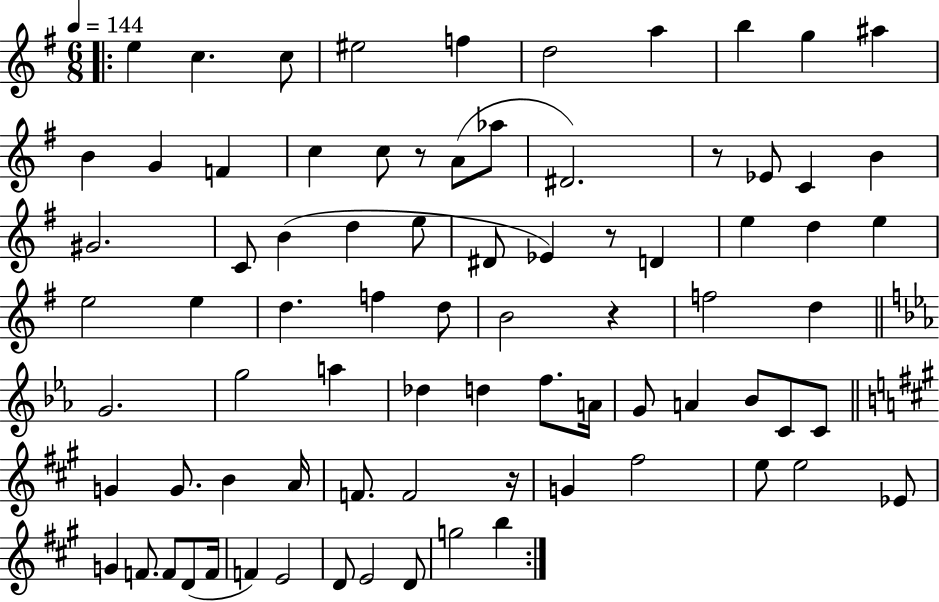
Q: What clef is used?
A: treble